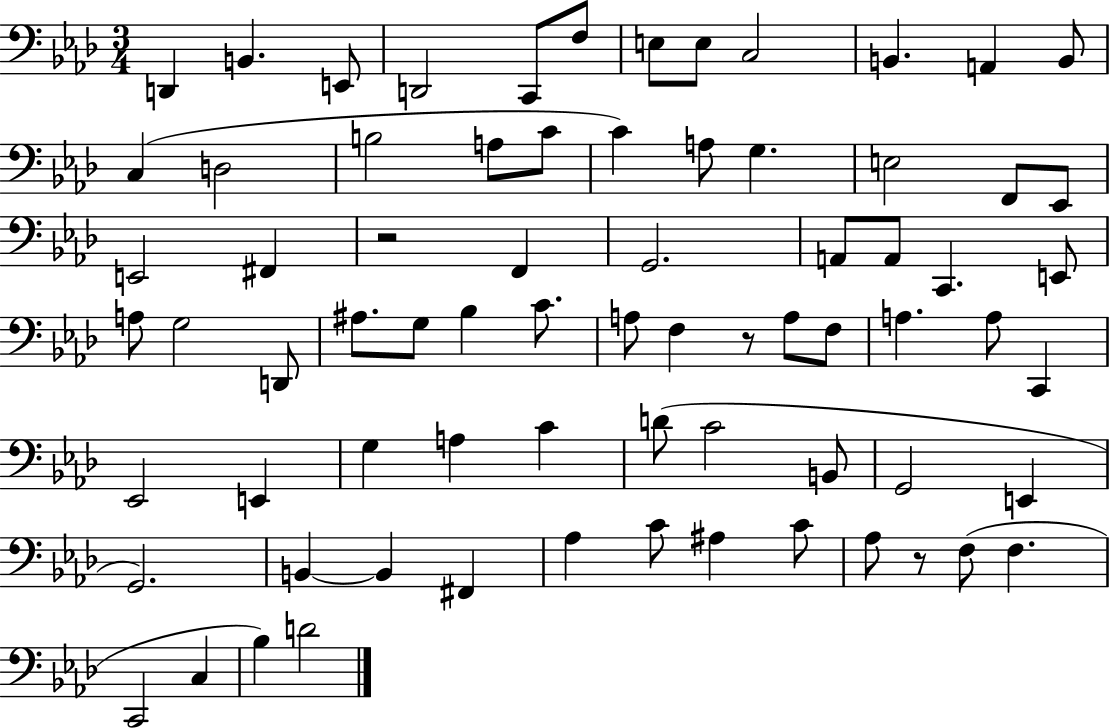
D2/q B2/q. E2/e D2/h C2/e F3/e E3/e E3/e C3/h B2/q. A2/q B2/e C3/q D3/h B3/h A3/e C4/e C4/q A3/e G3/q. E3/h F2/e Eb2/e E2/h F#2/q R/h F2/q G2/h. A2/e A2/e C2/q. E2/e A3/e G3/h D2/e A#3/e. G3/e Bb3/q C4/e. A3/e F3/q R/e A3/e F3/e A3/q. A3/e C2/q Eb2/h E2/q G3/q A3/q C4/q D4/e C4/h B2/e G2/h E2/q G2/h. B2/q B2/q F#2/q Ab3/q C4/e A#3/q C4/e Ab3/e R/e F3/e F3/q. C2/h C3/q Bb3/q D4/h